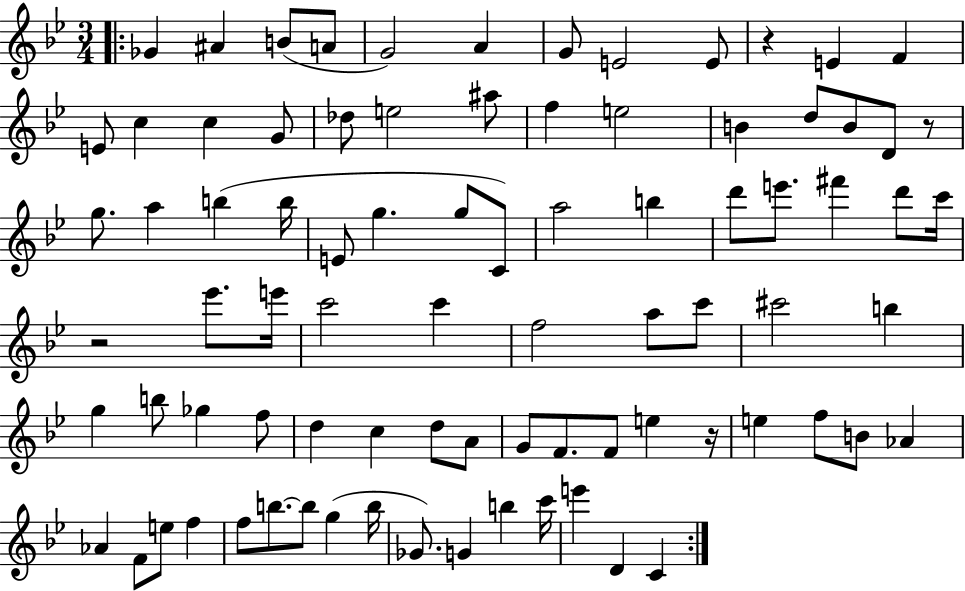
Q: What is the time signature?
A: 3/4